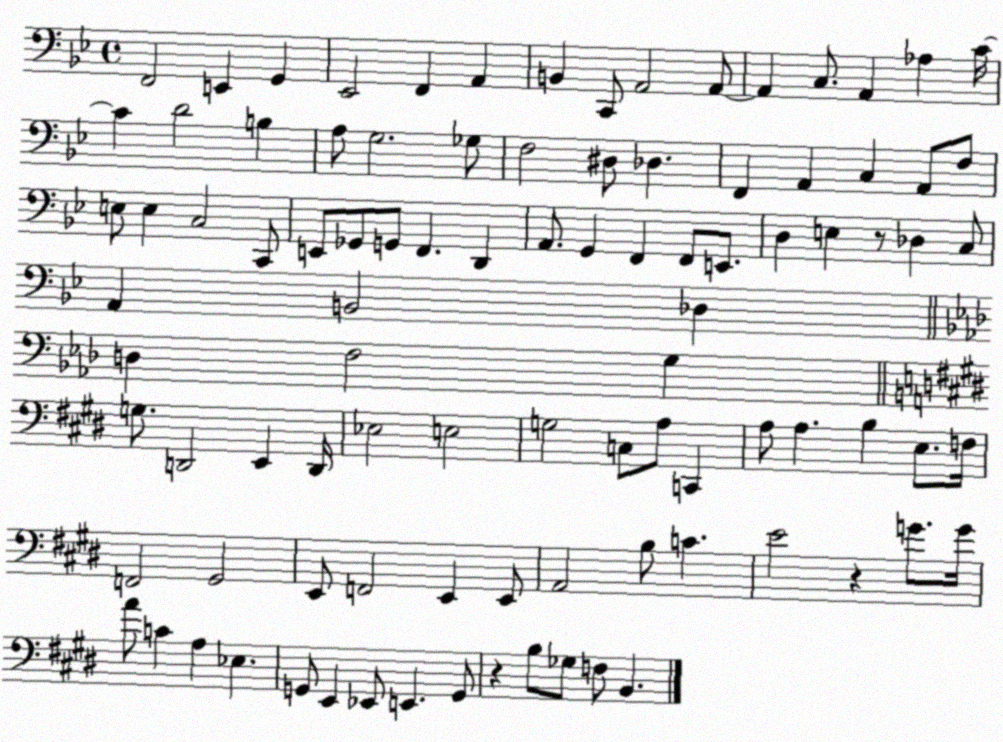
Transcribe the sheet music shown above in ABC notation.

X:1
T:
M:C
L:1/8
K:Bb clef=bass
F,,4 =E,,2 G,,2 | E,,4 F,,2 A,,2 | =B,,2 C,, A,,4 A,,- | A,,2 C,3/2 A,,2 _A,2 C/2- |
C2 D4 =B,2 | A, G,6 _G, | F,4 ^D, _D,3 | F,,2 A,,2 C,2 A,, F, |
=E, =E,2 C,4 C,, | =E,, _G,, =G,, F,,3 D,,2 | A,,3/2 G,,2 F,,2 F,, =E,,3/2 | D,2 =E,2 z _D,2 C, |
A,,2 =B,,4 _D,2 ||
K:Ab clef=bass
=D,2 F,4 G,2 ||
K:E clef=bass
=G,3/2 =D,,4 E,,2 =D,,/2 | _E,4 =E,4 | =G,4 =C, A, =C,,2 | A, A,3 B,2 E,3/2 =F,/2 |
=F,,4 G,,4 | E,, =F,,4 E,,2 E,, | A,,4 B, =C3 | E4 z2 =G3/2 =G/2 |
A =C2 A,2 _E,3 | =G,, E,,2 _E,, =E,,3 =G,, | z2 B, _G, =F, B,,3 |]